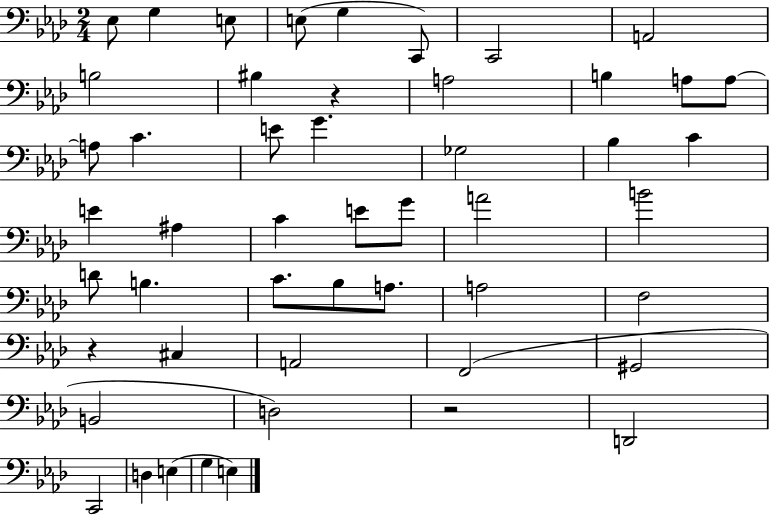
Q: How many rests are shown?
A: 3